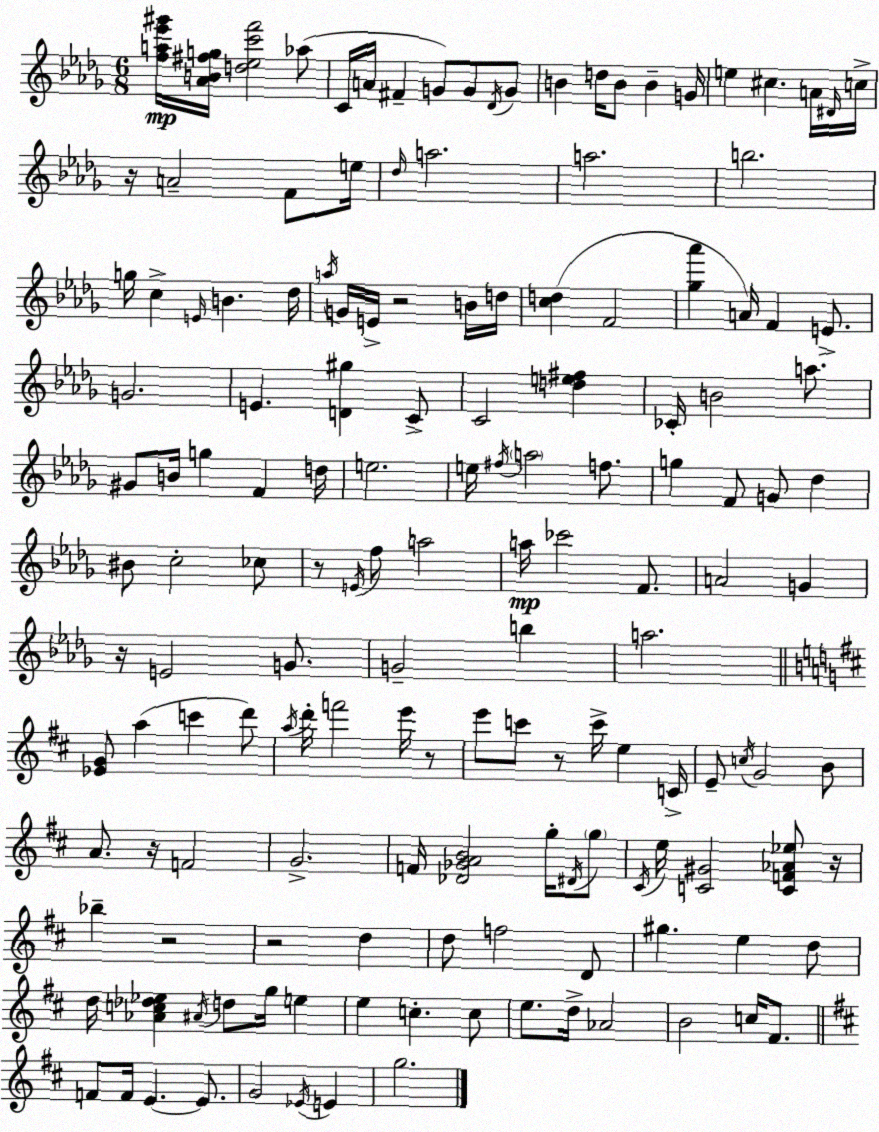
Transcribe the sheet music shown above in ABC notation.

X:1
T:
M:6/8
L:1/8
K:Bbm
!mp![f=ae'^g']/2 [_A=B^f=g]/2 [=dec'=f']4 (_a | C/2 =A/2 !tenuto!^F2 =G) =G {/D/2} =G | =B2 =d/2 =B !tenuto!=B2 =G/2 | =e2 ^c3 =A/2 {^D/2} !accent!=c/2 |
z/2 !tenuto!=A4 F =e/2 | {d/2} =a6 | =a6 | =b6 |
=g/2 !accent!c2 {=E/2} =B3 d/2 | {/=a/2} =G/2 !accent!=E/2 z4 =B/2 =d/2 | ([c=d]2 F4 | [ga']2 =A/2) F2 !accent!=E3/2 |
=G6 | =E3 [=D^g]2 !accent!C | C4 [=d=e^f]2 | ._C/2 =B4 =a3/2 |
^G =B/2 =g2 F2 =d/2 | =e6 | =e/2 {/^f/2} =a4 =f3/2 | =g2 F =G d2 |
^B .c4 _c | z {/=E/2} f =a4 | !mp!=a/2 _c'4 F3/2 | =A4 =G2 |
z/2 =E4 =G3/2 | !tenuto!=G4 =b2 | =a6 ||
K:D
[_EG] (a2 =c'2 d') | {/a/2} .d'/2 =f'4 e'/2 z | e' =c' z !accent!=c'/2 e2 !accent!=C/2 | !tenuto!E {/=c/2} G4 B |
A3/2 z/2 =F4 | !accent!G6 | =F/2 [_D_GAB]4 .=g/2 {/^D/2} =g | {/C/2} e/2 [=C^G]4 [=C=F_A_e] z/2 |
!tenuto!_b2 z4 | z4 d2 | d =f4 D | ^g3 e2 d |
d/2 [_A=c_d_e]2 {/^A/2} =d g/2 =e2 | e2 .=c3 =c | e3/2 !accent!d/2 _A4 | B4 =c/2 F3/2 ||
K:Bm
=F =F/2 E3- E3/2 | G4 {/_E/2} =E2 | g6 |]